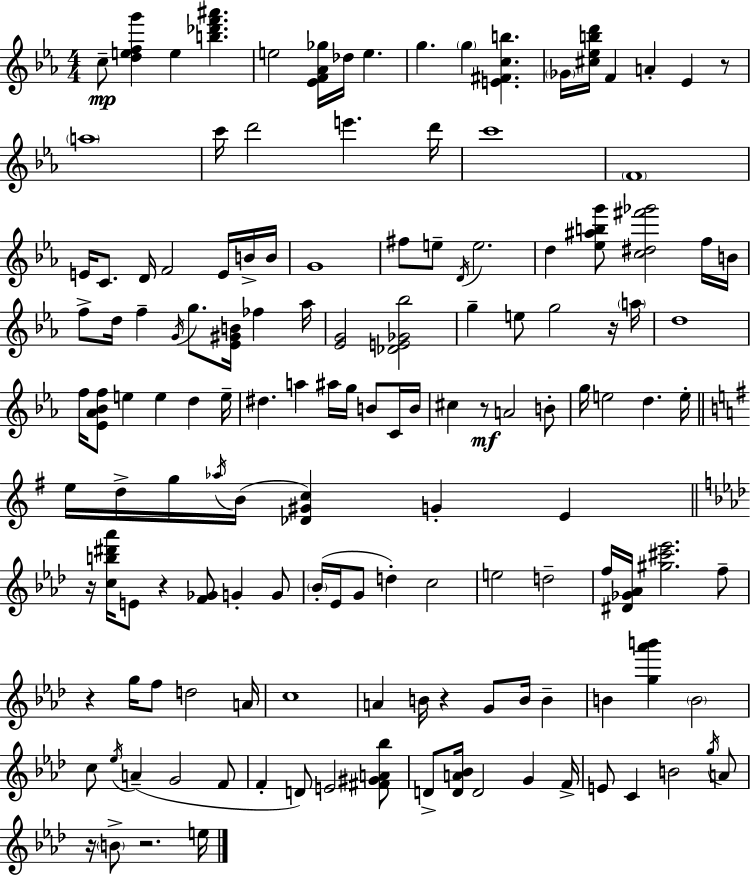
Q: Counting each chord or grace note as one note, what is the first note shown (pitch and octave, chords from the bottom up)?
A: C5